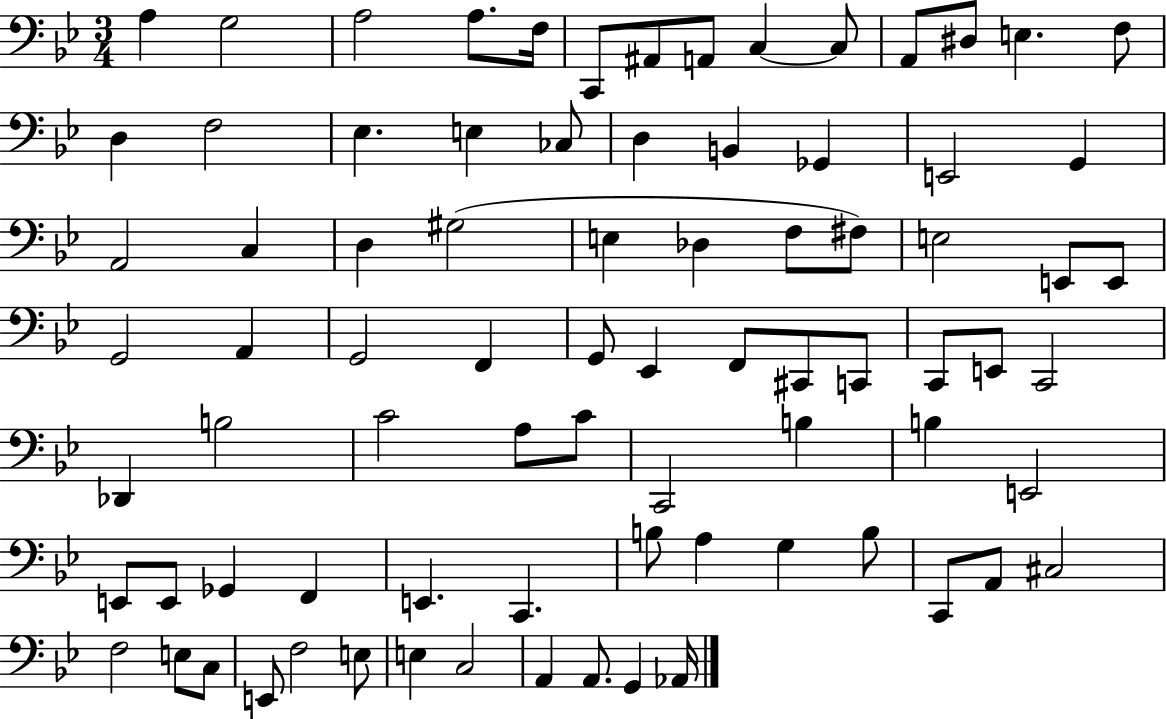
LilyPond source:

{
  \clef bass
  \numericTimeSignature
  \time 3/4
  \key bes \major
  a4 g2 | a2 a8. f16 | c,8 ais,8 a,8 c4~ c8 | a,8 dis8 e4. f8 | \break d4 f2 | ees4. e4 ces8 | d4 b,4 ges,4 | e,2 g,4 | \break a,2 c4 | d4 gis2( | e4 des4 f8 fis8) | e2 e,8 e,8 | \break g,2 a,4 | g,2 f,4 | g,8 ees,4 f,8 cis,8 c,8 | c,8 e,8 c,2 | \break des,4 b2 | c'2 a8 c'8 | c,2 b4 | b4 e,2 | \break e,8 e,8 ges,4 f,4 | e,4. c,4. | b8 a4 g4 b8 | c,8 a,8 cis2 | \break f2 e8 c8 | e,8 f2 e8 | e4 c2 | a,4 a,8. g,4 aes,16 | \break \bar "|."
}